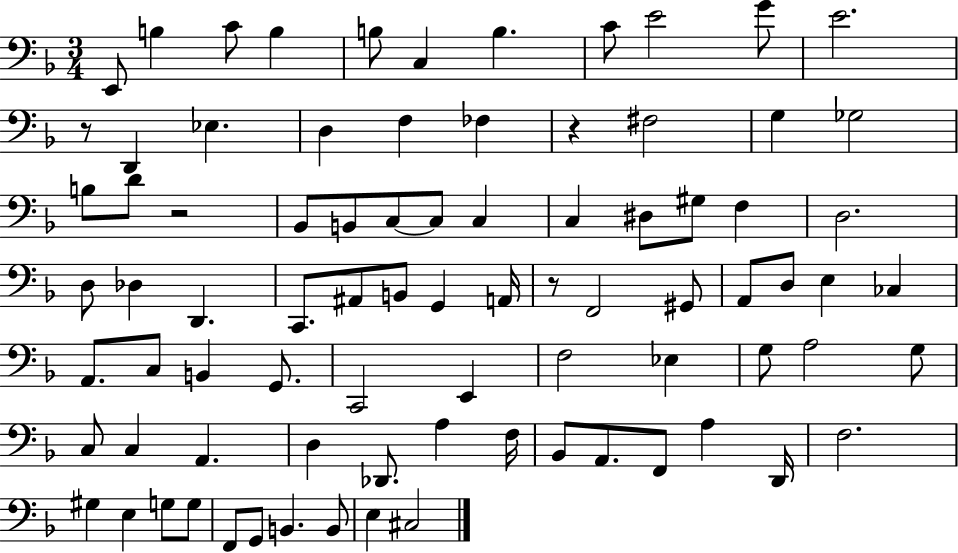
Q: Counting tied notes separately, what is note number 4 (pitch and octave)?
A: B3